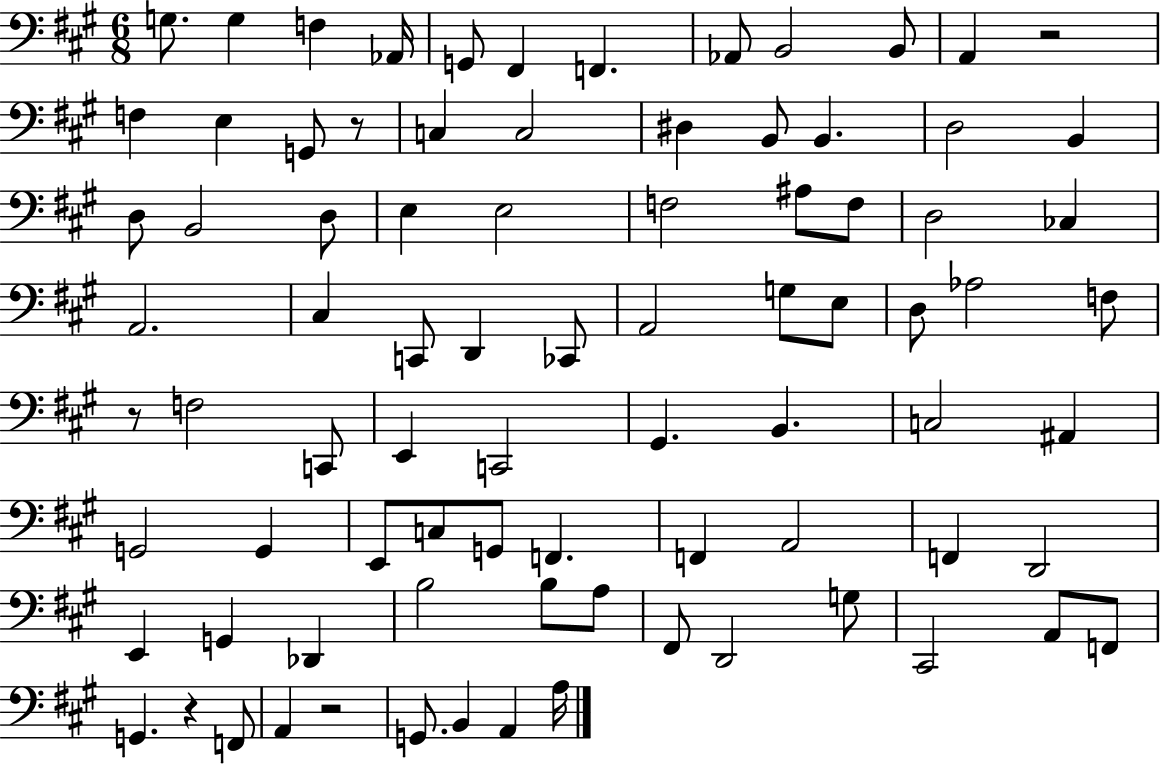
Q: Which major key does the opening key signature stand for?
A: A major